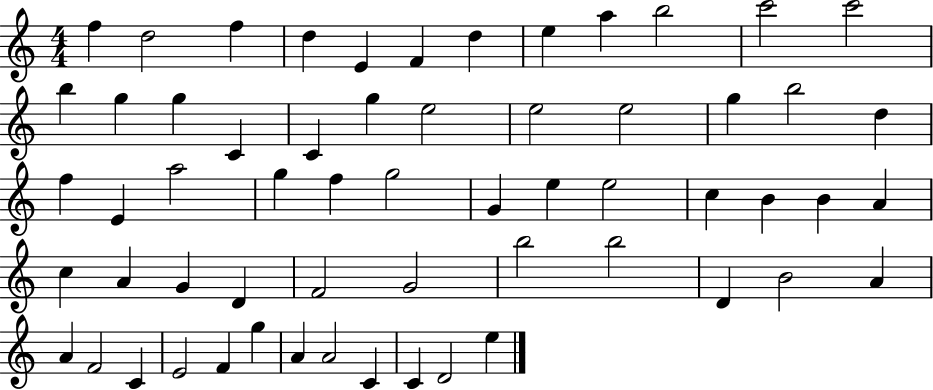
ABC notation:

X:1
T:
M:4/4
L:1/8
K:C
f2 d4 f2 | d2 E2 F2 d2 | e2 a2 b4 | c'4 c'4 |
b2 g2 g2 C2 | C2 g2 e4 | e4 e4 | g2 b4 d2 |
f2 E2 a4 | g2 f2 g4 | G2 e2 e4 | c2 B2 B2 A2 |
c2 A2 G2 D2 | F4 G4 | b4 b4 | D2 B4 A2 |
A2 F4 C2 | E4 F2 g2 | A2 A4 C2 | C2 D4 e2 |]